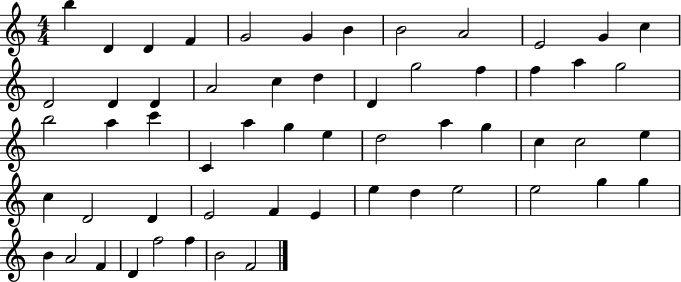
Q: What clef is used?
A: treble